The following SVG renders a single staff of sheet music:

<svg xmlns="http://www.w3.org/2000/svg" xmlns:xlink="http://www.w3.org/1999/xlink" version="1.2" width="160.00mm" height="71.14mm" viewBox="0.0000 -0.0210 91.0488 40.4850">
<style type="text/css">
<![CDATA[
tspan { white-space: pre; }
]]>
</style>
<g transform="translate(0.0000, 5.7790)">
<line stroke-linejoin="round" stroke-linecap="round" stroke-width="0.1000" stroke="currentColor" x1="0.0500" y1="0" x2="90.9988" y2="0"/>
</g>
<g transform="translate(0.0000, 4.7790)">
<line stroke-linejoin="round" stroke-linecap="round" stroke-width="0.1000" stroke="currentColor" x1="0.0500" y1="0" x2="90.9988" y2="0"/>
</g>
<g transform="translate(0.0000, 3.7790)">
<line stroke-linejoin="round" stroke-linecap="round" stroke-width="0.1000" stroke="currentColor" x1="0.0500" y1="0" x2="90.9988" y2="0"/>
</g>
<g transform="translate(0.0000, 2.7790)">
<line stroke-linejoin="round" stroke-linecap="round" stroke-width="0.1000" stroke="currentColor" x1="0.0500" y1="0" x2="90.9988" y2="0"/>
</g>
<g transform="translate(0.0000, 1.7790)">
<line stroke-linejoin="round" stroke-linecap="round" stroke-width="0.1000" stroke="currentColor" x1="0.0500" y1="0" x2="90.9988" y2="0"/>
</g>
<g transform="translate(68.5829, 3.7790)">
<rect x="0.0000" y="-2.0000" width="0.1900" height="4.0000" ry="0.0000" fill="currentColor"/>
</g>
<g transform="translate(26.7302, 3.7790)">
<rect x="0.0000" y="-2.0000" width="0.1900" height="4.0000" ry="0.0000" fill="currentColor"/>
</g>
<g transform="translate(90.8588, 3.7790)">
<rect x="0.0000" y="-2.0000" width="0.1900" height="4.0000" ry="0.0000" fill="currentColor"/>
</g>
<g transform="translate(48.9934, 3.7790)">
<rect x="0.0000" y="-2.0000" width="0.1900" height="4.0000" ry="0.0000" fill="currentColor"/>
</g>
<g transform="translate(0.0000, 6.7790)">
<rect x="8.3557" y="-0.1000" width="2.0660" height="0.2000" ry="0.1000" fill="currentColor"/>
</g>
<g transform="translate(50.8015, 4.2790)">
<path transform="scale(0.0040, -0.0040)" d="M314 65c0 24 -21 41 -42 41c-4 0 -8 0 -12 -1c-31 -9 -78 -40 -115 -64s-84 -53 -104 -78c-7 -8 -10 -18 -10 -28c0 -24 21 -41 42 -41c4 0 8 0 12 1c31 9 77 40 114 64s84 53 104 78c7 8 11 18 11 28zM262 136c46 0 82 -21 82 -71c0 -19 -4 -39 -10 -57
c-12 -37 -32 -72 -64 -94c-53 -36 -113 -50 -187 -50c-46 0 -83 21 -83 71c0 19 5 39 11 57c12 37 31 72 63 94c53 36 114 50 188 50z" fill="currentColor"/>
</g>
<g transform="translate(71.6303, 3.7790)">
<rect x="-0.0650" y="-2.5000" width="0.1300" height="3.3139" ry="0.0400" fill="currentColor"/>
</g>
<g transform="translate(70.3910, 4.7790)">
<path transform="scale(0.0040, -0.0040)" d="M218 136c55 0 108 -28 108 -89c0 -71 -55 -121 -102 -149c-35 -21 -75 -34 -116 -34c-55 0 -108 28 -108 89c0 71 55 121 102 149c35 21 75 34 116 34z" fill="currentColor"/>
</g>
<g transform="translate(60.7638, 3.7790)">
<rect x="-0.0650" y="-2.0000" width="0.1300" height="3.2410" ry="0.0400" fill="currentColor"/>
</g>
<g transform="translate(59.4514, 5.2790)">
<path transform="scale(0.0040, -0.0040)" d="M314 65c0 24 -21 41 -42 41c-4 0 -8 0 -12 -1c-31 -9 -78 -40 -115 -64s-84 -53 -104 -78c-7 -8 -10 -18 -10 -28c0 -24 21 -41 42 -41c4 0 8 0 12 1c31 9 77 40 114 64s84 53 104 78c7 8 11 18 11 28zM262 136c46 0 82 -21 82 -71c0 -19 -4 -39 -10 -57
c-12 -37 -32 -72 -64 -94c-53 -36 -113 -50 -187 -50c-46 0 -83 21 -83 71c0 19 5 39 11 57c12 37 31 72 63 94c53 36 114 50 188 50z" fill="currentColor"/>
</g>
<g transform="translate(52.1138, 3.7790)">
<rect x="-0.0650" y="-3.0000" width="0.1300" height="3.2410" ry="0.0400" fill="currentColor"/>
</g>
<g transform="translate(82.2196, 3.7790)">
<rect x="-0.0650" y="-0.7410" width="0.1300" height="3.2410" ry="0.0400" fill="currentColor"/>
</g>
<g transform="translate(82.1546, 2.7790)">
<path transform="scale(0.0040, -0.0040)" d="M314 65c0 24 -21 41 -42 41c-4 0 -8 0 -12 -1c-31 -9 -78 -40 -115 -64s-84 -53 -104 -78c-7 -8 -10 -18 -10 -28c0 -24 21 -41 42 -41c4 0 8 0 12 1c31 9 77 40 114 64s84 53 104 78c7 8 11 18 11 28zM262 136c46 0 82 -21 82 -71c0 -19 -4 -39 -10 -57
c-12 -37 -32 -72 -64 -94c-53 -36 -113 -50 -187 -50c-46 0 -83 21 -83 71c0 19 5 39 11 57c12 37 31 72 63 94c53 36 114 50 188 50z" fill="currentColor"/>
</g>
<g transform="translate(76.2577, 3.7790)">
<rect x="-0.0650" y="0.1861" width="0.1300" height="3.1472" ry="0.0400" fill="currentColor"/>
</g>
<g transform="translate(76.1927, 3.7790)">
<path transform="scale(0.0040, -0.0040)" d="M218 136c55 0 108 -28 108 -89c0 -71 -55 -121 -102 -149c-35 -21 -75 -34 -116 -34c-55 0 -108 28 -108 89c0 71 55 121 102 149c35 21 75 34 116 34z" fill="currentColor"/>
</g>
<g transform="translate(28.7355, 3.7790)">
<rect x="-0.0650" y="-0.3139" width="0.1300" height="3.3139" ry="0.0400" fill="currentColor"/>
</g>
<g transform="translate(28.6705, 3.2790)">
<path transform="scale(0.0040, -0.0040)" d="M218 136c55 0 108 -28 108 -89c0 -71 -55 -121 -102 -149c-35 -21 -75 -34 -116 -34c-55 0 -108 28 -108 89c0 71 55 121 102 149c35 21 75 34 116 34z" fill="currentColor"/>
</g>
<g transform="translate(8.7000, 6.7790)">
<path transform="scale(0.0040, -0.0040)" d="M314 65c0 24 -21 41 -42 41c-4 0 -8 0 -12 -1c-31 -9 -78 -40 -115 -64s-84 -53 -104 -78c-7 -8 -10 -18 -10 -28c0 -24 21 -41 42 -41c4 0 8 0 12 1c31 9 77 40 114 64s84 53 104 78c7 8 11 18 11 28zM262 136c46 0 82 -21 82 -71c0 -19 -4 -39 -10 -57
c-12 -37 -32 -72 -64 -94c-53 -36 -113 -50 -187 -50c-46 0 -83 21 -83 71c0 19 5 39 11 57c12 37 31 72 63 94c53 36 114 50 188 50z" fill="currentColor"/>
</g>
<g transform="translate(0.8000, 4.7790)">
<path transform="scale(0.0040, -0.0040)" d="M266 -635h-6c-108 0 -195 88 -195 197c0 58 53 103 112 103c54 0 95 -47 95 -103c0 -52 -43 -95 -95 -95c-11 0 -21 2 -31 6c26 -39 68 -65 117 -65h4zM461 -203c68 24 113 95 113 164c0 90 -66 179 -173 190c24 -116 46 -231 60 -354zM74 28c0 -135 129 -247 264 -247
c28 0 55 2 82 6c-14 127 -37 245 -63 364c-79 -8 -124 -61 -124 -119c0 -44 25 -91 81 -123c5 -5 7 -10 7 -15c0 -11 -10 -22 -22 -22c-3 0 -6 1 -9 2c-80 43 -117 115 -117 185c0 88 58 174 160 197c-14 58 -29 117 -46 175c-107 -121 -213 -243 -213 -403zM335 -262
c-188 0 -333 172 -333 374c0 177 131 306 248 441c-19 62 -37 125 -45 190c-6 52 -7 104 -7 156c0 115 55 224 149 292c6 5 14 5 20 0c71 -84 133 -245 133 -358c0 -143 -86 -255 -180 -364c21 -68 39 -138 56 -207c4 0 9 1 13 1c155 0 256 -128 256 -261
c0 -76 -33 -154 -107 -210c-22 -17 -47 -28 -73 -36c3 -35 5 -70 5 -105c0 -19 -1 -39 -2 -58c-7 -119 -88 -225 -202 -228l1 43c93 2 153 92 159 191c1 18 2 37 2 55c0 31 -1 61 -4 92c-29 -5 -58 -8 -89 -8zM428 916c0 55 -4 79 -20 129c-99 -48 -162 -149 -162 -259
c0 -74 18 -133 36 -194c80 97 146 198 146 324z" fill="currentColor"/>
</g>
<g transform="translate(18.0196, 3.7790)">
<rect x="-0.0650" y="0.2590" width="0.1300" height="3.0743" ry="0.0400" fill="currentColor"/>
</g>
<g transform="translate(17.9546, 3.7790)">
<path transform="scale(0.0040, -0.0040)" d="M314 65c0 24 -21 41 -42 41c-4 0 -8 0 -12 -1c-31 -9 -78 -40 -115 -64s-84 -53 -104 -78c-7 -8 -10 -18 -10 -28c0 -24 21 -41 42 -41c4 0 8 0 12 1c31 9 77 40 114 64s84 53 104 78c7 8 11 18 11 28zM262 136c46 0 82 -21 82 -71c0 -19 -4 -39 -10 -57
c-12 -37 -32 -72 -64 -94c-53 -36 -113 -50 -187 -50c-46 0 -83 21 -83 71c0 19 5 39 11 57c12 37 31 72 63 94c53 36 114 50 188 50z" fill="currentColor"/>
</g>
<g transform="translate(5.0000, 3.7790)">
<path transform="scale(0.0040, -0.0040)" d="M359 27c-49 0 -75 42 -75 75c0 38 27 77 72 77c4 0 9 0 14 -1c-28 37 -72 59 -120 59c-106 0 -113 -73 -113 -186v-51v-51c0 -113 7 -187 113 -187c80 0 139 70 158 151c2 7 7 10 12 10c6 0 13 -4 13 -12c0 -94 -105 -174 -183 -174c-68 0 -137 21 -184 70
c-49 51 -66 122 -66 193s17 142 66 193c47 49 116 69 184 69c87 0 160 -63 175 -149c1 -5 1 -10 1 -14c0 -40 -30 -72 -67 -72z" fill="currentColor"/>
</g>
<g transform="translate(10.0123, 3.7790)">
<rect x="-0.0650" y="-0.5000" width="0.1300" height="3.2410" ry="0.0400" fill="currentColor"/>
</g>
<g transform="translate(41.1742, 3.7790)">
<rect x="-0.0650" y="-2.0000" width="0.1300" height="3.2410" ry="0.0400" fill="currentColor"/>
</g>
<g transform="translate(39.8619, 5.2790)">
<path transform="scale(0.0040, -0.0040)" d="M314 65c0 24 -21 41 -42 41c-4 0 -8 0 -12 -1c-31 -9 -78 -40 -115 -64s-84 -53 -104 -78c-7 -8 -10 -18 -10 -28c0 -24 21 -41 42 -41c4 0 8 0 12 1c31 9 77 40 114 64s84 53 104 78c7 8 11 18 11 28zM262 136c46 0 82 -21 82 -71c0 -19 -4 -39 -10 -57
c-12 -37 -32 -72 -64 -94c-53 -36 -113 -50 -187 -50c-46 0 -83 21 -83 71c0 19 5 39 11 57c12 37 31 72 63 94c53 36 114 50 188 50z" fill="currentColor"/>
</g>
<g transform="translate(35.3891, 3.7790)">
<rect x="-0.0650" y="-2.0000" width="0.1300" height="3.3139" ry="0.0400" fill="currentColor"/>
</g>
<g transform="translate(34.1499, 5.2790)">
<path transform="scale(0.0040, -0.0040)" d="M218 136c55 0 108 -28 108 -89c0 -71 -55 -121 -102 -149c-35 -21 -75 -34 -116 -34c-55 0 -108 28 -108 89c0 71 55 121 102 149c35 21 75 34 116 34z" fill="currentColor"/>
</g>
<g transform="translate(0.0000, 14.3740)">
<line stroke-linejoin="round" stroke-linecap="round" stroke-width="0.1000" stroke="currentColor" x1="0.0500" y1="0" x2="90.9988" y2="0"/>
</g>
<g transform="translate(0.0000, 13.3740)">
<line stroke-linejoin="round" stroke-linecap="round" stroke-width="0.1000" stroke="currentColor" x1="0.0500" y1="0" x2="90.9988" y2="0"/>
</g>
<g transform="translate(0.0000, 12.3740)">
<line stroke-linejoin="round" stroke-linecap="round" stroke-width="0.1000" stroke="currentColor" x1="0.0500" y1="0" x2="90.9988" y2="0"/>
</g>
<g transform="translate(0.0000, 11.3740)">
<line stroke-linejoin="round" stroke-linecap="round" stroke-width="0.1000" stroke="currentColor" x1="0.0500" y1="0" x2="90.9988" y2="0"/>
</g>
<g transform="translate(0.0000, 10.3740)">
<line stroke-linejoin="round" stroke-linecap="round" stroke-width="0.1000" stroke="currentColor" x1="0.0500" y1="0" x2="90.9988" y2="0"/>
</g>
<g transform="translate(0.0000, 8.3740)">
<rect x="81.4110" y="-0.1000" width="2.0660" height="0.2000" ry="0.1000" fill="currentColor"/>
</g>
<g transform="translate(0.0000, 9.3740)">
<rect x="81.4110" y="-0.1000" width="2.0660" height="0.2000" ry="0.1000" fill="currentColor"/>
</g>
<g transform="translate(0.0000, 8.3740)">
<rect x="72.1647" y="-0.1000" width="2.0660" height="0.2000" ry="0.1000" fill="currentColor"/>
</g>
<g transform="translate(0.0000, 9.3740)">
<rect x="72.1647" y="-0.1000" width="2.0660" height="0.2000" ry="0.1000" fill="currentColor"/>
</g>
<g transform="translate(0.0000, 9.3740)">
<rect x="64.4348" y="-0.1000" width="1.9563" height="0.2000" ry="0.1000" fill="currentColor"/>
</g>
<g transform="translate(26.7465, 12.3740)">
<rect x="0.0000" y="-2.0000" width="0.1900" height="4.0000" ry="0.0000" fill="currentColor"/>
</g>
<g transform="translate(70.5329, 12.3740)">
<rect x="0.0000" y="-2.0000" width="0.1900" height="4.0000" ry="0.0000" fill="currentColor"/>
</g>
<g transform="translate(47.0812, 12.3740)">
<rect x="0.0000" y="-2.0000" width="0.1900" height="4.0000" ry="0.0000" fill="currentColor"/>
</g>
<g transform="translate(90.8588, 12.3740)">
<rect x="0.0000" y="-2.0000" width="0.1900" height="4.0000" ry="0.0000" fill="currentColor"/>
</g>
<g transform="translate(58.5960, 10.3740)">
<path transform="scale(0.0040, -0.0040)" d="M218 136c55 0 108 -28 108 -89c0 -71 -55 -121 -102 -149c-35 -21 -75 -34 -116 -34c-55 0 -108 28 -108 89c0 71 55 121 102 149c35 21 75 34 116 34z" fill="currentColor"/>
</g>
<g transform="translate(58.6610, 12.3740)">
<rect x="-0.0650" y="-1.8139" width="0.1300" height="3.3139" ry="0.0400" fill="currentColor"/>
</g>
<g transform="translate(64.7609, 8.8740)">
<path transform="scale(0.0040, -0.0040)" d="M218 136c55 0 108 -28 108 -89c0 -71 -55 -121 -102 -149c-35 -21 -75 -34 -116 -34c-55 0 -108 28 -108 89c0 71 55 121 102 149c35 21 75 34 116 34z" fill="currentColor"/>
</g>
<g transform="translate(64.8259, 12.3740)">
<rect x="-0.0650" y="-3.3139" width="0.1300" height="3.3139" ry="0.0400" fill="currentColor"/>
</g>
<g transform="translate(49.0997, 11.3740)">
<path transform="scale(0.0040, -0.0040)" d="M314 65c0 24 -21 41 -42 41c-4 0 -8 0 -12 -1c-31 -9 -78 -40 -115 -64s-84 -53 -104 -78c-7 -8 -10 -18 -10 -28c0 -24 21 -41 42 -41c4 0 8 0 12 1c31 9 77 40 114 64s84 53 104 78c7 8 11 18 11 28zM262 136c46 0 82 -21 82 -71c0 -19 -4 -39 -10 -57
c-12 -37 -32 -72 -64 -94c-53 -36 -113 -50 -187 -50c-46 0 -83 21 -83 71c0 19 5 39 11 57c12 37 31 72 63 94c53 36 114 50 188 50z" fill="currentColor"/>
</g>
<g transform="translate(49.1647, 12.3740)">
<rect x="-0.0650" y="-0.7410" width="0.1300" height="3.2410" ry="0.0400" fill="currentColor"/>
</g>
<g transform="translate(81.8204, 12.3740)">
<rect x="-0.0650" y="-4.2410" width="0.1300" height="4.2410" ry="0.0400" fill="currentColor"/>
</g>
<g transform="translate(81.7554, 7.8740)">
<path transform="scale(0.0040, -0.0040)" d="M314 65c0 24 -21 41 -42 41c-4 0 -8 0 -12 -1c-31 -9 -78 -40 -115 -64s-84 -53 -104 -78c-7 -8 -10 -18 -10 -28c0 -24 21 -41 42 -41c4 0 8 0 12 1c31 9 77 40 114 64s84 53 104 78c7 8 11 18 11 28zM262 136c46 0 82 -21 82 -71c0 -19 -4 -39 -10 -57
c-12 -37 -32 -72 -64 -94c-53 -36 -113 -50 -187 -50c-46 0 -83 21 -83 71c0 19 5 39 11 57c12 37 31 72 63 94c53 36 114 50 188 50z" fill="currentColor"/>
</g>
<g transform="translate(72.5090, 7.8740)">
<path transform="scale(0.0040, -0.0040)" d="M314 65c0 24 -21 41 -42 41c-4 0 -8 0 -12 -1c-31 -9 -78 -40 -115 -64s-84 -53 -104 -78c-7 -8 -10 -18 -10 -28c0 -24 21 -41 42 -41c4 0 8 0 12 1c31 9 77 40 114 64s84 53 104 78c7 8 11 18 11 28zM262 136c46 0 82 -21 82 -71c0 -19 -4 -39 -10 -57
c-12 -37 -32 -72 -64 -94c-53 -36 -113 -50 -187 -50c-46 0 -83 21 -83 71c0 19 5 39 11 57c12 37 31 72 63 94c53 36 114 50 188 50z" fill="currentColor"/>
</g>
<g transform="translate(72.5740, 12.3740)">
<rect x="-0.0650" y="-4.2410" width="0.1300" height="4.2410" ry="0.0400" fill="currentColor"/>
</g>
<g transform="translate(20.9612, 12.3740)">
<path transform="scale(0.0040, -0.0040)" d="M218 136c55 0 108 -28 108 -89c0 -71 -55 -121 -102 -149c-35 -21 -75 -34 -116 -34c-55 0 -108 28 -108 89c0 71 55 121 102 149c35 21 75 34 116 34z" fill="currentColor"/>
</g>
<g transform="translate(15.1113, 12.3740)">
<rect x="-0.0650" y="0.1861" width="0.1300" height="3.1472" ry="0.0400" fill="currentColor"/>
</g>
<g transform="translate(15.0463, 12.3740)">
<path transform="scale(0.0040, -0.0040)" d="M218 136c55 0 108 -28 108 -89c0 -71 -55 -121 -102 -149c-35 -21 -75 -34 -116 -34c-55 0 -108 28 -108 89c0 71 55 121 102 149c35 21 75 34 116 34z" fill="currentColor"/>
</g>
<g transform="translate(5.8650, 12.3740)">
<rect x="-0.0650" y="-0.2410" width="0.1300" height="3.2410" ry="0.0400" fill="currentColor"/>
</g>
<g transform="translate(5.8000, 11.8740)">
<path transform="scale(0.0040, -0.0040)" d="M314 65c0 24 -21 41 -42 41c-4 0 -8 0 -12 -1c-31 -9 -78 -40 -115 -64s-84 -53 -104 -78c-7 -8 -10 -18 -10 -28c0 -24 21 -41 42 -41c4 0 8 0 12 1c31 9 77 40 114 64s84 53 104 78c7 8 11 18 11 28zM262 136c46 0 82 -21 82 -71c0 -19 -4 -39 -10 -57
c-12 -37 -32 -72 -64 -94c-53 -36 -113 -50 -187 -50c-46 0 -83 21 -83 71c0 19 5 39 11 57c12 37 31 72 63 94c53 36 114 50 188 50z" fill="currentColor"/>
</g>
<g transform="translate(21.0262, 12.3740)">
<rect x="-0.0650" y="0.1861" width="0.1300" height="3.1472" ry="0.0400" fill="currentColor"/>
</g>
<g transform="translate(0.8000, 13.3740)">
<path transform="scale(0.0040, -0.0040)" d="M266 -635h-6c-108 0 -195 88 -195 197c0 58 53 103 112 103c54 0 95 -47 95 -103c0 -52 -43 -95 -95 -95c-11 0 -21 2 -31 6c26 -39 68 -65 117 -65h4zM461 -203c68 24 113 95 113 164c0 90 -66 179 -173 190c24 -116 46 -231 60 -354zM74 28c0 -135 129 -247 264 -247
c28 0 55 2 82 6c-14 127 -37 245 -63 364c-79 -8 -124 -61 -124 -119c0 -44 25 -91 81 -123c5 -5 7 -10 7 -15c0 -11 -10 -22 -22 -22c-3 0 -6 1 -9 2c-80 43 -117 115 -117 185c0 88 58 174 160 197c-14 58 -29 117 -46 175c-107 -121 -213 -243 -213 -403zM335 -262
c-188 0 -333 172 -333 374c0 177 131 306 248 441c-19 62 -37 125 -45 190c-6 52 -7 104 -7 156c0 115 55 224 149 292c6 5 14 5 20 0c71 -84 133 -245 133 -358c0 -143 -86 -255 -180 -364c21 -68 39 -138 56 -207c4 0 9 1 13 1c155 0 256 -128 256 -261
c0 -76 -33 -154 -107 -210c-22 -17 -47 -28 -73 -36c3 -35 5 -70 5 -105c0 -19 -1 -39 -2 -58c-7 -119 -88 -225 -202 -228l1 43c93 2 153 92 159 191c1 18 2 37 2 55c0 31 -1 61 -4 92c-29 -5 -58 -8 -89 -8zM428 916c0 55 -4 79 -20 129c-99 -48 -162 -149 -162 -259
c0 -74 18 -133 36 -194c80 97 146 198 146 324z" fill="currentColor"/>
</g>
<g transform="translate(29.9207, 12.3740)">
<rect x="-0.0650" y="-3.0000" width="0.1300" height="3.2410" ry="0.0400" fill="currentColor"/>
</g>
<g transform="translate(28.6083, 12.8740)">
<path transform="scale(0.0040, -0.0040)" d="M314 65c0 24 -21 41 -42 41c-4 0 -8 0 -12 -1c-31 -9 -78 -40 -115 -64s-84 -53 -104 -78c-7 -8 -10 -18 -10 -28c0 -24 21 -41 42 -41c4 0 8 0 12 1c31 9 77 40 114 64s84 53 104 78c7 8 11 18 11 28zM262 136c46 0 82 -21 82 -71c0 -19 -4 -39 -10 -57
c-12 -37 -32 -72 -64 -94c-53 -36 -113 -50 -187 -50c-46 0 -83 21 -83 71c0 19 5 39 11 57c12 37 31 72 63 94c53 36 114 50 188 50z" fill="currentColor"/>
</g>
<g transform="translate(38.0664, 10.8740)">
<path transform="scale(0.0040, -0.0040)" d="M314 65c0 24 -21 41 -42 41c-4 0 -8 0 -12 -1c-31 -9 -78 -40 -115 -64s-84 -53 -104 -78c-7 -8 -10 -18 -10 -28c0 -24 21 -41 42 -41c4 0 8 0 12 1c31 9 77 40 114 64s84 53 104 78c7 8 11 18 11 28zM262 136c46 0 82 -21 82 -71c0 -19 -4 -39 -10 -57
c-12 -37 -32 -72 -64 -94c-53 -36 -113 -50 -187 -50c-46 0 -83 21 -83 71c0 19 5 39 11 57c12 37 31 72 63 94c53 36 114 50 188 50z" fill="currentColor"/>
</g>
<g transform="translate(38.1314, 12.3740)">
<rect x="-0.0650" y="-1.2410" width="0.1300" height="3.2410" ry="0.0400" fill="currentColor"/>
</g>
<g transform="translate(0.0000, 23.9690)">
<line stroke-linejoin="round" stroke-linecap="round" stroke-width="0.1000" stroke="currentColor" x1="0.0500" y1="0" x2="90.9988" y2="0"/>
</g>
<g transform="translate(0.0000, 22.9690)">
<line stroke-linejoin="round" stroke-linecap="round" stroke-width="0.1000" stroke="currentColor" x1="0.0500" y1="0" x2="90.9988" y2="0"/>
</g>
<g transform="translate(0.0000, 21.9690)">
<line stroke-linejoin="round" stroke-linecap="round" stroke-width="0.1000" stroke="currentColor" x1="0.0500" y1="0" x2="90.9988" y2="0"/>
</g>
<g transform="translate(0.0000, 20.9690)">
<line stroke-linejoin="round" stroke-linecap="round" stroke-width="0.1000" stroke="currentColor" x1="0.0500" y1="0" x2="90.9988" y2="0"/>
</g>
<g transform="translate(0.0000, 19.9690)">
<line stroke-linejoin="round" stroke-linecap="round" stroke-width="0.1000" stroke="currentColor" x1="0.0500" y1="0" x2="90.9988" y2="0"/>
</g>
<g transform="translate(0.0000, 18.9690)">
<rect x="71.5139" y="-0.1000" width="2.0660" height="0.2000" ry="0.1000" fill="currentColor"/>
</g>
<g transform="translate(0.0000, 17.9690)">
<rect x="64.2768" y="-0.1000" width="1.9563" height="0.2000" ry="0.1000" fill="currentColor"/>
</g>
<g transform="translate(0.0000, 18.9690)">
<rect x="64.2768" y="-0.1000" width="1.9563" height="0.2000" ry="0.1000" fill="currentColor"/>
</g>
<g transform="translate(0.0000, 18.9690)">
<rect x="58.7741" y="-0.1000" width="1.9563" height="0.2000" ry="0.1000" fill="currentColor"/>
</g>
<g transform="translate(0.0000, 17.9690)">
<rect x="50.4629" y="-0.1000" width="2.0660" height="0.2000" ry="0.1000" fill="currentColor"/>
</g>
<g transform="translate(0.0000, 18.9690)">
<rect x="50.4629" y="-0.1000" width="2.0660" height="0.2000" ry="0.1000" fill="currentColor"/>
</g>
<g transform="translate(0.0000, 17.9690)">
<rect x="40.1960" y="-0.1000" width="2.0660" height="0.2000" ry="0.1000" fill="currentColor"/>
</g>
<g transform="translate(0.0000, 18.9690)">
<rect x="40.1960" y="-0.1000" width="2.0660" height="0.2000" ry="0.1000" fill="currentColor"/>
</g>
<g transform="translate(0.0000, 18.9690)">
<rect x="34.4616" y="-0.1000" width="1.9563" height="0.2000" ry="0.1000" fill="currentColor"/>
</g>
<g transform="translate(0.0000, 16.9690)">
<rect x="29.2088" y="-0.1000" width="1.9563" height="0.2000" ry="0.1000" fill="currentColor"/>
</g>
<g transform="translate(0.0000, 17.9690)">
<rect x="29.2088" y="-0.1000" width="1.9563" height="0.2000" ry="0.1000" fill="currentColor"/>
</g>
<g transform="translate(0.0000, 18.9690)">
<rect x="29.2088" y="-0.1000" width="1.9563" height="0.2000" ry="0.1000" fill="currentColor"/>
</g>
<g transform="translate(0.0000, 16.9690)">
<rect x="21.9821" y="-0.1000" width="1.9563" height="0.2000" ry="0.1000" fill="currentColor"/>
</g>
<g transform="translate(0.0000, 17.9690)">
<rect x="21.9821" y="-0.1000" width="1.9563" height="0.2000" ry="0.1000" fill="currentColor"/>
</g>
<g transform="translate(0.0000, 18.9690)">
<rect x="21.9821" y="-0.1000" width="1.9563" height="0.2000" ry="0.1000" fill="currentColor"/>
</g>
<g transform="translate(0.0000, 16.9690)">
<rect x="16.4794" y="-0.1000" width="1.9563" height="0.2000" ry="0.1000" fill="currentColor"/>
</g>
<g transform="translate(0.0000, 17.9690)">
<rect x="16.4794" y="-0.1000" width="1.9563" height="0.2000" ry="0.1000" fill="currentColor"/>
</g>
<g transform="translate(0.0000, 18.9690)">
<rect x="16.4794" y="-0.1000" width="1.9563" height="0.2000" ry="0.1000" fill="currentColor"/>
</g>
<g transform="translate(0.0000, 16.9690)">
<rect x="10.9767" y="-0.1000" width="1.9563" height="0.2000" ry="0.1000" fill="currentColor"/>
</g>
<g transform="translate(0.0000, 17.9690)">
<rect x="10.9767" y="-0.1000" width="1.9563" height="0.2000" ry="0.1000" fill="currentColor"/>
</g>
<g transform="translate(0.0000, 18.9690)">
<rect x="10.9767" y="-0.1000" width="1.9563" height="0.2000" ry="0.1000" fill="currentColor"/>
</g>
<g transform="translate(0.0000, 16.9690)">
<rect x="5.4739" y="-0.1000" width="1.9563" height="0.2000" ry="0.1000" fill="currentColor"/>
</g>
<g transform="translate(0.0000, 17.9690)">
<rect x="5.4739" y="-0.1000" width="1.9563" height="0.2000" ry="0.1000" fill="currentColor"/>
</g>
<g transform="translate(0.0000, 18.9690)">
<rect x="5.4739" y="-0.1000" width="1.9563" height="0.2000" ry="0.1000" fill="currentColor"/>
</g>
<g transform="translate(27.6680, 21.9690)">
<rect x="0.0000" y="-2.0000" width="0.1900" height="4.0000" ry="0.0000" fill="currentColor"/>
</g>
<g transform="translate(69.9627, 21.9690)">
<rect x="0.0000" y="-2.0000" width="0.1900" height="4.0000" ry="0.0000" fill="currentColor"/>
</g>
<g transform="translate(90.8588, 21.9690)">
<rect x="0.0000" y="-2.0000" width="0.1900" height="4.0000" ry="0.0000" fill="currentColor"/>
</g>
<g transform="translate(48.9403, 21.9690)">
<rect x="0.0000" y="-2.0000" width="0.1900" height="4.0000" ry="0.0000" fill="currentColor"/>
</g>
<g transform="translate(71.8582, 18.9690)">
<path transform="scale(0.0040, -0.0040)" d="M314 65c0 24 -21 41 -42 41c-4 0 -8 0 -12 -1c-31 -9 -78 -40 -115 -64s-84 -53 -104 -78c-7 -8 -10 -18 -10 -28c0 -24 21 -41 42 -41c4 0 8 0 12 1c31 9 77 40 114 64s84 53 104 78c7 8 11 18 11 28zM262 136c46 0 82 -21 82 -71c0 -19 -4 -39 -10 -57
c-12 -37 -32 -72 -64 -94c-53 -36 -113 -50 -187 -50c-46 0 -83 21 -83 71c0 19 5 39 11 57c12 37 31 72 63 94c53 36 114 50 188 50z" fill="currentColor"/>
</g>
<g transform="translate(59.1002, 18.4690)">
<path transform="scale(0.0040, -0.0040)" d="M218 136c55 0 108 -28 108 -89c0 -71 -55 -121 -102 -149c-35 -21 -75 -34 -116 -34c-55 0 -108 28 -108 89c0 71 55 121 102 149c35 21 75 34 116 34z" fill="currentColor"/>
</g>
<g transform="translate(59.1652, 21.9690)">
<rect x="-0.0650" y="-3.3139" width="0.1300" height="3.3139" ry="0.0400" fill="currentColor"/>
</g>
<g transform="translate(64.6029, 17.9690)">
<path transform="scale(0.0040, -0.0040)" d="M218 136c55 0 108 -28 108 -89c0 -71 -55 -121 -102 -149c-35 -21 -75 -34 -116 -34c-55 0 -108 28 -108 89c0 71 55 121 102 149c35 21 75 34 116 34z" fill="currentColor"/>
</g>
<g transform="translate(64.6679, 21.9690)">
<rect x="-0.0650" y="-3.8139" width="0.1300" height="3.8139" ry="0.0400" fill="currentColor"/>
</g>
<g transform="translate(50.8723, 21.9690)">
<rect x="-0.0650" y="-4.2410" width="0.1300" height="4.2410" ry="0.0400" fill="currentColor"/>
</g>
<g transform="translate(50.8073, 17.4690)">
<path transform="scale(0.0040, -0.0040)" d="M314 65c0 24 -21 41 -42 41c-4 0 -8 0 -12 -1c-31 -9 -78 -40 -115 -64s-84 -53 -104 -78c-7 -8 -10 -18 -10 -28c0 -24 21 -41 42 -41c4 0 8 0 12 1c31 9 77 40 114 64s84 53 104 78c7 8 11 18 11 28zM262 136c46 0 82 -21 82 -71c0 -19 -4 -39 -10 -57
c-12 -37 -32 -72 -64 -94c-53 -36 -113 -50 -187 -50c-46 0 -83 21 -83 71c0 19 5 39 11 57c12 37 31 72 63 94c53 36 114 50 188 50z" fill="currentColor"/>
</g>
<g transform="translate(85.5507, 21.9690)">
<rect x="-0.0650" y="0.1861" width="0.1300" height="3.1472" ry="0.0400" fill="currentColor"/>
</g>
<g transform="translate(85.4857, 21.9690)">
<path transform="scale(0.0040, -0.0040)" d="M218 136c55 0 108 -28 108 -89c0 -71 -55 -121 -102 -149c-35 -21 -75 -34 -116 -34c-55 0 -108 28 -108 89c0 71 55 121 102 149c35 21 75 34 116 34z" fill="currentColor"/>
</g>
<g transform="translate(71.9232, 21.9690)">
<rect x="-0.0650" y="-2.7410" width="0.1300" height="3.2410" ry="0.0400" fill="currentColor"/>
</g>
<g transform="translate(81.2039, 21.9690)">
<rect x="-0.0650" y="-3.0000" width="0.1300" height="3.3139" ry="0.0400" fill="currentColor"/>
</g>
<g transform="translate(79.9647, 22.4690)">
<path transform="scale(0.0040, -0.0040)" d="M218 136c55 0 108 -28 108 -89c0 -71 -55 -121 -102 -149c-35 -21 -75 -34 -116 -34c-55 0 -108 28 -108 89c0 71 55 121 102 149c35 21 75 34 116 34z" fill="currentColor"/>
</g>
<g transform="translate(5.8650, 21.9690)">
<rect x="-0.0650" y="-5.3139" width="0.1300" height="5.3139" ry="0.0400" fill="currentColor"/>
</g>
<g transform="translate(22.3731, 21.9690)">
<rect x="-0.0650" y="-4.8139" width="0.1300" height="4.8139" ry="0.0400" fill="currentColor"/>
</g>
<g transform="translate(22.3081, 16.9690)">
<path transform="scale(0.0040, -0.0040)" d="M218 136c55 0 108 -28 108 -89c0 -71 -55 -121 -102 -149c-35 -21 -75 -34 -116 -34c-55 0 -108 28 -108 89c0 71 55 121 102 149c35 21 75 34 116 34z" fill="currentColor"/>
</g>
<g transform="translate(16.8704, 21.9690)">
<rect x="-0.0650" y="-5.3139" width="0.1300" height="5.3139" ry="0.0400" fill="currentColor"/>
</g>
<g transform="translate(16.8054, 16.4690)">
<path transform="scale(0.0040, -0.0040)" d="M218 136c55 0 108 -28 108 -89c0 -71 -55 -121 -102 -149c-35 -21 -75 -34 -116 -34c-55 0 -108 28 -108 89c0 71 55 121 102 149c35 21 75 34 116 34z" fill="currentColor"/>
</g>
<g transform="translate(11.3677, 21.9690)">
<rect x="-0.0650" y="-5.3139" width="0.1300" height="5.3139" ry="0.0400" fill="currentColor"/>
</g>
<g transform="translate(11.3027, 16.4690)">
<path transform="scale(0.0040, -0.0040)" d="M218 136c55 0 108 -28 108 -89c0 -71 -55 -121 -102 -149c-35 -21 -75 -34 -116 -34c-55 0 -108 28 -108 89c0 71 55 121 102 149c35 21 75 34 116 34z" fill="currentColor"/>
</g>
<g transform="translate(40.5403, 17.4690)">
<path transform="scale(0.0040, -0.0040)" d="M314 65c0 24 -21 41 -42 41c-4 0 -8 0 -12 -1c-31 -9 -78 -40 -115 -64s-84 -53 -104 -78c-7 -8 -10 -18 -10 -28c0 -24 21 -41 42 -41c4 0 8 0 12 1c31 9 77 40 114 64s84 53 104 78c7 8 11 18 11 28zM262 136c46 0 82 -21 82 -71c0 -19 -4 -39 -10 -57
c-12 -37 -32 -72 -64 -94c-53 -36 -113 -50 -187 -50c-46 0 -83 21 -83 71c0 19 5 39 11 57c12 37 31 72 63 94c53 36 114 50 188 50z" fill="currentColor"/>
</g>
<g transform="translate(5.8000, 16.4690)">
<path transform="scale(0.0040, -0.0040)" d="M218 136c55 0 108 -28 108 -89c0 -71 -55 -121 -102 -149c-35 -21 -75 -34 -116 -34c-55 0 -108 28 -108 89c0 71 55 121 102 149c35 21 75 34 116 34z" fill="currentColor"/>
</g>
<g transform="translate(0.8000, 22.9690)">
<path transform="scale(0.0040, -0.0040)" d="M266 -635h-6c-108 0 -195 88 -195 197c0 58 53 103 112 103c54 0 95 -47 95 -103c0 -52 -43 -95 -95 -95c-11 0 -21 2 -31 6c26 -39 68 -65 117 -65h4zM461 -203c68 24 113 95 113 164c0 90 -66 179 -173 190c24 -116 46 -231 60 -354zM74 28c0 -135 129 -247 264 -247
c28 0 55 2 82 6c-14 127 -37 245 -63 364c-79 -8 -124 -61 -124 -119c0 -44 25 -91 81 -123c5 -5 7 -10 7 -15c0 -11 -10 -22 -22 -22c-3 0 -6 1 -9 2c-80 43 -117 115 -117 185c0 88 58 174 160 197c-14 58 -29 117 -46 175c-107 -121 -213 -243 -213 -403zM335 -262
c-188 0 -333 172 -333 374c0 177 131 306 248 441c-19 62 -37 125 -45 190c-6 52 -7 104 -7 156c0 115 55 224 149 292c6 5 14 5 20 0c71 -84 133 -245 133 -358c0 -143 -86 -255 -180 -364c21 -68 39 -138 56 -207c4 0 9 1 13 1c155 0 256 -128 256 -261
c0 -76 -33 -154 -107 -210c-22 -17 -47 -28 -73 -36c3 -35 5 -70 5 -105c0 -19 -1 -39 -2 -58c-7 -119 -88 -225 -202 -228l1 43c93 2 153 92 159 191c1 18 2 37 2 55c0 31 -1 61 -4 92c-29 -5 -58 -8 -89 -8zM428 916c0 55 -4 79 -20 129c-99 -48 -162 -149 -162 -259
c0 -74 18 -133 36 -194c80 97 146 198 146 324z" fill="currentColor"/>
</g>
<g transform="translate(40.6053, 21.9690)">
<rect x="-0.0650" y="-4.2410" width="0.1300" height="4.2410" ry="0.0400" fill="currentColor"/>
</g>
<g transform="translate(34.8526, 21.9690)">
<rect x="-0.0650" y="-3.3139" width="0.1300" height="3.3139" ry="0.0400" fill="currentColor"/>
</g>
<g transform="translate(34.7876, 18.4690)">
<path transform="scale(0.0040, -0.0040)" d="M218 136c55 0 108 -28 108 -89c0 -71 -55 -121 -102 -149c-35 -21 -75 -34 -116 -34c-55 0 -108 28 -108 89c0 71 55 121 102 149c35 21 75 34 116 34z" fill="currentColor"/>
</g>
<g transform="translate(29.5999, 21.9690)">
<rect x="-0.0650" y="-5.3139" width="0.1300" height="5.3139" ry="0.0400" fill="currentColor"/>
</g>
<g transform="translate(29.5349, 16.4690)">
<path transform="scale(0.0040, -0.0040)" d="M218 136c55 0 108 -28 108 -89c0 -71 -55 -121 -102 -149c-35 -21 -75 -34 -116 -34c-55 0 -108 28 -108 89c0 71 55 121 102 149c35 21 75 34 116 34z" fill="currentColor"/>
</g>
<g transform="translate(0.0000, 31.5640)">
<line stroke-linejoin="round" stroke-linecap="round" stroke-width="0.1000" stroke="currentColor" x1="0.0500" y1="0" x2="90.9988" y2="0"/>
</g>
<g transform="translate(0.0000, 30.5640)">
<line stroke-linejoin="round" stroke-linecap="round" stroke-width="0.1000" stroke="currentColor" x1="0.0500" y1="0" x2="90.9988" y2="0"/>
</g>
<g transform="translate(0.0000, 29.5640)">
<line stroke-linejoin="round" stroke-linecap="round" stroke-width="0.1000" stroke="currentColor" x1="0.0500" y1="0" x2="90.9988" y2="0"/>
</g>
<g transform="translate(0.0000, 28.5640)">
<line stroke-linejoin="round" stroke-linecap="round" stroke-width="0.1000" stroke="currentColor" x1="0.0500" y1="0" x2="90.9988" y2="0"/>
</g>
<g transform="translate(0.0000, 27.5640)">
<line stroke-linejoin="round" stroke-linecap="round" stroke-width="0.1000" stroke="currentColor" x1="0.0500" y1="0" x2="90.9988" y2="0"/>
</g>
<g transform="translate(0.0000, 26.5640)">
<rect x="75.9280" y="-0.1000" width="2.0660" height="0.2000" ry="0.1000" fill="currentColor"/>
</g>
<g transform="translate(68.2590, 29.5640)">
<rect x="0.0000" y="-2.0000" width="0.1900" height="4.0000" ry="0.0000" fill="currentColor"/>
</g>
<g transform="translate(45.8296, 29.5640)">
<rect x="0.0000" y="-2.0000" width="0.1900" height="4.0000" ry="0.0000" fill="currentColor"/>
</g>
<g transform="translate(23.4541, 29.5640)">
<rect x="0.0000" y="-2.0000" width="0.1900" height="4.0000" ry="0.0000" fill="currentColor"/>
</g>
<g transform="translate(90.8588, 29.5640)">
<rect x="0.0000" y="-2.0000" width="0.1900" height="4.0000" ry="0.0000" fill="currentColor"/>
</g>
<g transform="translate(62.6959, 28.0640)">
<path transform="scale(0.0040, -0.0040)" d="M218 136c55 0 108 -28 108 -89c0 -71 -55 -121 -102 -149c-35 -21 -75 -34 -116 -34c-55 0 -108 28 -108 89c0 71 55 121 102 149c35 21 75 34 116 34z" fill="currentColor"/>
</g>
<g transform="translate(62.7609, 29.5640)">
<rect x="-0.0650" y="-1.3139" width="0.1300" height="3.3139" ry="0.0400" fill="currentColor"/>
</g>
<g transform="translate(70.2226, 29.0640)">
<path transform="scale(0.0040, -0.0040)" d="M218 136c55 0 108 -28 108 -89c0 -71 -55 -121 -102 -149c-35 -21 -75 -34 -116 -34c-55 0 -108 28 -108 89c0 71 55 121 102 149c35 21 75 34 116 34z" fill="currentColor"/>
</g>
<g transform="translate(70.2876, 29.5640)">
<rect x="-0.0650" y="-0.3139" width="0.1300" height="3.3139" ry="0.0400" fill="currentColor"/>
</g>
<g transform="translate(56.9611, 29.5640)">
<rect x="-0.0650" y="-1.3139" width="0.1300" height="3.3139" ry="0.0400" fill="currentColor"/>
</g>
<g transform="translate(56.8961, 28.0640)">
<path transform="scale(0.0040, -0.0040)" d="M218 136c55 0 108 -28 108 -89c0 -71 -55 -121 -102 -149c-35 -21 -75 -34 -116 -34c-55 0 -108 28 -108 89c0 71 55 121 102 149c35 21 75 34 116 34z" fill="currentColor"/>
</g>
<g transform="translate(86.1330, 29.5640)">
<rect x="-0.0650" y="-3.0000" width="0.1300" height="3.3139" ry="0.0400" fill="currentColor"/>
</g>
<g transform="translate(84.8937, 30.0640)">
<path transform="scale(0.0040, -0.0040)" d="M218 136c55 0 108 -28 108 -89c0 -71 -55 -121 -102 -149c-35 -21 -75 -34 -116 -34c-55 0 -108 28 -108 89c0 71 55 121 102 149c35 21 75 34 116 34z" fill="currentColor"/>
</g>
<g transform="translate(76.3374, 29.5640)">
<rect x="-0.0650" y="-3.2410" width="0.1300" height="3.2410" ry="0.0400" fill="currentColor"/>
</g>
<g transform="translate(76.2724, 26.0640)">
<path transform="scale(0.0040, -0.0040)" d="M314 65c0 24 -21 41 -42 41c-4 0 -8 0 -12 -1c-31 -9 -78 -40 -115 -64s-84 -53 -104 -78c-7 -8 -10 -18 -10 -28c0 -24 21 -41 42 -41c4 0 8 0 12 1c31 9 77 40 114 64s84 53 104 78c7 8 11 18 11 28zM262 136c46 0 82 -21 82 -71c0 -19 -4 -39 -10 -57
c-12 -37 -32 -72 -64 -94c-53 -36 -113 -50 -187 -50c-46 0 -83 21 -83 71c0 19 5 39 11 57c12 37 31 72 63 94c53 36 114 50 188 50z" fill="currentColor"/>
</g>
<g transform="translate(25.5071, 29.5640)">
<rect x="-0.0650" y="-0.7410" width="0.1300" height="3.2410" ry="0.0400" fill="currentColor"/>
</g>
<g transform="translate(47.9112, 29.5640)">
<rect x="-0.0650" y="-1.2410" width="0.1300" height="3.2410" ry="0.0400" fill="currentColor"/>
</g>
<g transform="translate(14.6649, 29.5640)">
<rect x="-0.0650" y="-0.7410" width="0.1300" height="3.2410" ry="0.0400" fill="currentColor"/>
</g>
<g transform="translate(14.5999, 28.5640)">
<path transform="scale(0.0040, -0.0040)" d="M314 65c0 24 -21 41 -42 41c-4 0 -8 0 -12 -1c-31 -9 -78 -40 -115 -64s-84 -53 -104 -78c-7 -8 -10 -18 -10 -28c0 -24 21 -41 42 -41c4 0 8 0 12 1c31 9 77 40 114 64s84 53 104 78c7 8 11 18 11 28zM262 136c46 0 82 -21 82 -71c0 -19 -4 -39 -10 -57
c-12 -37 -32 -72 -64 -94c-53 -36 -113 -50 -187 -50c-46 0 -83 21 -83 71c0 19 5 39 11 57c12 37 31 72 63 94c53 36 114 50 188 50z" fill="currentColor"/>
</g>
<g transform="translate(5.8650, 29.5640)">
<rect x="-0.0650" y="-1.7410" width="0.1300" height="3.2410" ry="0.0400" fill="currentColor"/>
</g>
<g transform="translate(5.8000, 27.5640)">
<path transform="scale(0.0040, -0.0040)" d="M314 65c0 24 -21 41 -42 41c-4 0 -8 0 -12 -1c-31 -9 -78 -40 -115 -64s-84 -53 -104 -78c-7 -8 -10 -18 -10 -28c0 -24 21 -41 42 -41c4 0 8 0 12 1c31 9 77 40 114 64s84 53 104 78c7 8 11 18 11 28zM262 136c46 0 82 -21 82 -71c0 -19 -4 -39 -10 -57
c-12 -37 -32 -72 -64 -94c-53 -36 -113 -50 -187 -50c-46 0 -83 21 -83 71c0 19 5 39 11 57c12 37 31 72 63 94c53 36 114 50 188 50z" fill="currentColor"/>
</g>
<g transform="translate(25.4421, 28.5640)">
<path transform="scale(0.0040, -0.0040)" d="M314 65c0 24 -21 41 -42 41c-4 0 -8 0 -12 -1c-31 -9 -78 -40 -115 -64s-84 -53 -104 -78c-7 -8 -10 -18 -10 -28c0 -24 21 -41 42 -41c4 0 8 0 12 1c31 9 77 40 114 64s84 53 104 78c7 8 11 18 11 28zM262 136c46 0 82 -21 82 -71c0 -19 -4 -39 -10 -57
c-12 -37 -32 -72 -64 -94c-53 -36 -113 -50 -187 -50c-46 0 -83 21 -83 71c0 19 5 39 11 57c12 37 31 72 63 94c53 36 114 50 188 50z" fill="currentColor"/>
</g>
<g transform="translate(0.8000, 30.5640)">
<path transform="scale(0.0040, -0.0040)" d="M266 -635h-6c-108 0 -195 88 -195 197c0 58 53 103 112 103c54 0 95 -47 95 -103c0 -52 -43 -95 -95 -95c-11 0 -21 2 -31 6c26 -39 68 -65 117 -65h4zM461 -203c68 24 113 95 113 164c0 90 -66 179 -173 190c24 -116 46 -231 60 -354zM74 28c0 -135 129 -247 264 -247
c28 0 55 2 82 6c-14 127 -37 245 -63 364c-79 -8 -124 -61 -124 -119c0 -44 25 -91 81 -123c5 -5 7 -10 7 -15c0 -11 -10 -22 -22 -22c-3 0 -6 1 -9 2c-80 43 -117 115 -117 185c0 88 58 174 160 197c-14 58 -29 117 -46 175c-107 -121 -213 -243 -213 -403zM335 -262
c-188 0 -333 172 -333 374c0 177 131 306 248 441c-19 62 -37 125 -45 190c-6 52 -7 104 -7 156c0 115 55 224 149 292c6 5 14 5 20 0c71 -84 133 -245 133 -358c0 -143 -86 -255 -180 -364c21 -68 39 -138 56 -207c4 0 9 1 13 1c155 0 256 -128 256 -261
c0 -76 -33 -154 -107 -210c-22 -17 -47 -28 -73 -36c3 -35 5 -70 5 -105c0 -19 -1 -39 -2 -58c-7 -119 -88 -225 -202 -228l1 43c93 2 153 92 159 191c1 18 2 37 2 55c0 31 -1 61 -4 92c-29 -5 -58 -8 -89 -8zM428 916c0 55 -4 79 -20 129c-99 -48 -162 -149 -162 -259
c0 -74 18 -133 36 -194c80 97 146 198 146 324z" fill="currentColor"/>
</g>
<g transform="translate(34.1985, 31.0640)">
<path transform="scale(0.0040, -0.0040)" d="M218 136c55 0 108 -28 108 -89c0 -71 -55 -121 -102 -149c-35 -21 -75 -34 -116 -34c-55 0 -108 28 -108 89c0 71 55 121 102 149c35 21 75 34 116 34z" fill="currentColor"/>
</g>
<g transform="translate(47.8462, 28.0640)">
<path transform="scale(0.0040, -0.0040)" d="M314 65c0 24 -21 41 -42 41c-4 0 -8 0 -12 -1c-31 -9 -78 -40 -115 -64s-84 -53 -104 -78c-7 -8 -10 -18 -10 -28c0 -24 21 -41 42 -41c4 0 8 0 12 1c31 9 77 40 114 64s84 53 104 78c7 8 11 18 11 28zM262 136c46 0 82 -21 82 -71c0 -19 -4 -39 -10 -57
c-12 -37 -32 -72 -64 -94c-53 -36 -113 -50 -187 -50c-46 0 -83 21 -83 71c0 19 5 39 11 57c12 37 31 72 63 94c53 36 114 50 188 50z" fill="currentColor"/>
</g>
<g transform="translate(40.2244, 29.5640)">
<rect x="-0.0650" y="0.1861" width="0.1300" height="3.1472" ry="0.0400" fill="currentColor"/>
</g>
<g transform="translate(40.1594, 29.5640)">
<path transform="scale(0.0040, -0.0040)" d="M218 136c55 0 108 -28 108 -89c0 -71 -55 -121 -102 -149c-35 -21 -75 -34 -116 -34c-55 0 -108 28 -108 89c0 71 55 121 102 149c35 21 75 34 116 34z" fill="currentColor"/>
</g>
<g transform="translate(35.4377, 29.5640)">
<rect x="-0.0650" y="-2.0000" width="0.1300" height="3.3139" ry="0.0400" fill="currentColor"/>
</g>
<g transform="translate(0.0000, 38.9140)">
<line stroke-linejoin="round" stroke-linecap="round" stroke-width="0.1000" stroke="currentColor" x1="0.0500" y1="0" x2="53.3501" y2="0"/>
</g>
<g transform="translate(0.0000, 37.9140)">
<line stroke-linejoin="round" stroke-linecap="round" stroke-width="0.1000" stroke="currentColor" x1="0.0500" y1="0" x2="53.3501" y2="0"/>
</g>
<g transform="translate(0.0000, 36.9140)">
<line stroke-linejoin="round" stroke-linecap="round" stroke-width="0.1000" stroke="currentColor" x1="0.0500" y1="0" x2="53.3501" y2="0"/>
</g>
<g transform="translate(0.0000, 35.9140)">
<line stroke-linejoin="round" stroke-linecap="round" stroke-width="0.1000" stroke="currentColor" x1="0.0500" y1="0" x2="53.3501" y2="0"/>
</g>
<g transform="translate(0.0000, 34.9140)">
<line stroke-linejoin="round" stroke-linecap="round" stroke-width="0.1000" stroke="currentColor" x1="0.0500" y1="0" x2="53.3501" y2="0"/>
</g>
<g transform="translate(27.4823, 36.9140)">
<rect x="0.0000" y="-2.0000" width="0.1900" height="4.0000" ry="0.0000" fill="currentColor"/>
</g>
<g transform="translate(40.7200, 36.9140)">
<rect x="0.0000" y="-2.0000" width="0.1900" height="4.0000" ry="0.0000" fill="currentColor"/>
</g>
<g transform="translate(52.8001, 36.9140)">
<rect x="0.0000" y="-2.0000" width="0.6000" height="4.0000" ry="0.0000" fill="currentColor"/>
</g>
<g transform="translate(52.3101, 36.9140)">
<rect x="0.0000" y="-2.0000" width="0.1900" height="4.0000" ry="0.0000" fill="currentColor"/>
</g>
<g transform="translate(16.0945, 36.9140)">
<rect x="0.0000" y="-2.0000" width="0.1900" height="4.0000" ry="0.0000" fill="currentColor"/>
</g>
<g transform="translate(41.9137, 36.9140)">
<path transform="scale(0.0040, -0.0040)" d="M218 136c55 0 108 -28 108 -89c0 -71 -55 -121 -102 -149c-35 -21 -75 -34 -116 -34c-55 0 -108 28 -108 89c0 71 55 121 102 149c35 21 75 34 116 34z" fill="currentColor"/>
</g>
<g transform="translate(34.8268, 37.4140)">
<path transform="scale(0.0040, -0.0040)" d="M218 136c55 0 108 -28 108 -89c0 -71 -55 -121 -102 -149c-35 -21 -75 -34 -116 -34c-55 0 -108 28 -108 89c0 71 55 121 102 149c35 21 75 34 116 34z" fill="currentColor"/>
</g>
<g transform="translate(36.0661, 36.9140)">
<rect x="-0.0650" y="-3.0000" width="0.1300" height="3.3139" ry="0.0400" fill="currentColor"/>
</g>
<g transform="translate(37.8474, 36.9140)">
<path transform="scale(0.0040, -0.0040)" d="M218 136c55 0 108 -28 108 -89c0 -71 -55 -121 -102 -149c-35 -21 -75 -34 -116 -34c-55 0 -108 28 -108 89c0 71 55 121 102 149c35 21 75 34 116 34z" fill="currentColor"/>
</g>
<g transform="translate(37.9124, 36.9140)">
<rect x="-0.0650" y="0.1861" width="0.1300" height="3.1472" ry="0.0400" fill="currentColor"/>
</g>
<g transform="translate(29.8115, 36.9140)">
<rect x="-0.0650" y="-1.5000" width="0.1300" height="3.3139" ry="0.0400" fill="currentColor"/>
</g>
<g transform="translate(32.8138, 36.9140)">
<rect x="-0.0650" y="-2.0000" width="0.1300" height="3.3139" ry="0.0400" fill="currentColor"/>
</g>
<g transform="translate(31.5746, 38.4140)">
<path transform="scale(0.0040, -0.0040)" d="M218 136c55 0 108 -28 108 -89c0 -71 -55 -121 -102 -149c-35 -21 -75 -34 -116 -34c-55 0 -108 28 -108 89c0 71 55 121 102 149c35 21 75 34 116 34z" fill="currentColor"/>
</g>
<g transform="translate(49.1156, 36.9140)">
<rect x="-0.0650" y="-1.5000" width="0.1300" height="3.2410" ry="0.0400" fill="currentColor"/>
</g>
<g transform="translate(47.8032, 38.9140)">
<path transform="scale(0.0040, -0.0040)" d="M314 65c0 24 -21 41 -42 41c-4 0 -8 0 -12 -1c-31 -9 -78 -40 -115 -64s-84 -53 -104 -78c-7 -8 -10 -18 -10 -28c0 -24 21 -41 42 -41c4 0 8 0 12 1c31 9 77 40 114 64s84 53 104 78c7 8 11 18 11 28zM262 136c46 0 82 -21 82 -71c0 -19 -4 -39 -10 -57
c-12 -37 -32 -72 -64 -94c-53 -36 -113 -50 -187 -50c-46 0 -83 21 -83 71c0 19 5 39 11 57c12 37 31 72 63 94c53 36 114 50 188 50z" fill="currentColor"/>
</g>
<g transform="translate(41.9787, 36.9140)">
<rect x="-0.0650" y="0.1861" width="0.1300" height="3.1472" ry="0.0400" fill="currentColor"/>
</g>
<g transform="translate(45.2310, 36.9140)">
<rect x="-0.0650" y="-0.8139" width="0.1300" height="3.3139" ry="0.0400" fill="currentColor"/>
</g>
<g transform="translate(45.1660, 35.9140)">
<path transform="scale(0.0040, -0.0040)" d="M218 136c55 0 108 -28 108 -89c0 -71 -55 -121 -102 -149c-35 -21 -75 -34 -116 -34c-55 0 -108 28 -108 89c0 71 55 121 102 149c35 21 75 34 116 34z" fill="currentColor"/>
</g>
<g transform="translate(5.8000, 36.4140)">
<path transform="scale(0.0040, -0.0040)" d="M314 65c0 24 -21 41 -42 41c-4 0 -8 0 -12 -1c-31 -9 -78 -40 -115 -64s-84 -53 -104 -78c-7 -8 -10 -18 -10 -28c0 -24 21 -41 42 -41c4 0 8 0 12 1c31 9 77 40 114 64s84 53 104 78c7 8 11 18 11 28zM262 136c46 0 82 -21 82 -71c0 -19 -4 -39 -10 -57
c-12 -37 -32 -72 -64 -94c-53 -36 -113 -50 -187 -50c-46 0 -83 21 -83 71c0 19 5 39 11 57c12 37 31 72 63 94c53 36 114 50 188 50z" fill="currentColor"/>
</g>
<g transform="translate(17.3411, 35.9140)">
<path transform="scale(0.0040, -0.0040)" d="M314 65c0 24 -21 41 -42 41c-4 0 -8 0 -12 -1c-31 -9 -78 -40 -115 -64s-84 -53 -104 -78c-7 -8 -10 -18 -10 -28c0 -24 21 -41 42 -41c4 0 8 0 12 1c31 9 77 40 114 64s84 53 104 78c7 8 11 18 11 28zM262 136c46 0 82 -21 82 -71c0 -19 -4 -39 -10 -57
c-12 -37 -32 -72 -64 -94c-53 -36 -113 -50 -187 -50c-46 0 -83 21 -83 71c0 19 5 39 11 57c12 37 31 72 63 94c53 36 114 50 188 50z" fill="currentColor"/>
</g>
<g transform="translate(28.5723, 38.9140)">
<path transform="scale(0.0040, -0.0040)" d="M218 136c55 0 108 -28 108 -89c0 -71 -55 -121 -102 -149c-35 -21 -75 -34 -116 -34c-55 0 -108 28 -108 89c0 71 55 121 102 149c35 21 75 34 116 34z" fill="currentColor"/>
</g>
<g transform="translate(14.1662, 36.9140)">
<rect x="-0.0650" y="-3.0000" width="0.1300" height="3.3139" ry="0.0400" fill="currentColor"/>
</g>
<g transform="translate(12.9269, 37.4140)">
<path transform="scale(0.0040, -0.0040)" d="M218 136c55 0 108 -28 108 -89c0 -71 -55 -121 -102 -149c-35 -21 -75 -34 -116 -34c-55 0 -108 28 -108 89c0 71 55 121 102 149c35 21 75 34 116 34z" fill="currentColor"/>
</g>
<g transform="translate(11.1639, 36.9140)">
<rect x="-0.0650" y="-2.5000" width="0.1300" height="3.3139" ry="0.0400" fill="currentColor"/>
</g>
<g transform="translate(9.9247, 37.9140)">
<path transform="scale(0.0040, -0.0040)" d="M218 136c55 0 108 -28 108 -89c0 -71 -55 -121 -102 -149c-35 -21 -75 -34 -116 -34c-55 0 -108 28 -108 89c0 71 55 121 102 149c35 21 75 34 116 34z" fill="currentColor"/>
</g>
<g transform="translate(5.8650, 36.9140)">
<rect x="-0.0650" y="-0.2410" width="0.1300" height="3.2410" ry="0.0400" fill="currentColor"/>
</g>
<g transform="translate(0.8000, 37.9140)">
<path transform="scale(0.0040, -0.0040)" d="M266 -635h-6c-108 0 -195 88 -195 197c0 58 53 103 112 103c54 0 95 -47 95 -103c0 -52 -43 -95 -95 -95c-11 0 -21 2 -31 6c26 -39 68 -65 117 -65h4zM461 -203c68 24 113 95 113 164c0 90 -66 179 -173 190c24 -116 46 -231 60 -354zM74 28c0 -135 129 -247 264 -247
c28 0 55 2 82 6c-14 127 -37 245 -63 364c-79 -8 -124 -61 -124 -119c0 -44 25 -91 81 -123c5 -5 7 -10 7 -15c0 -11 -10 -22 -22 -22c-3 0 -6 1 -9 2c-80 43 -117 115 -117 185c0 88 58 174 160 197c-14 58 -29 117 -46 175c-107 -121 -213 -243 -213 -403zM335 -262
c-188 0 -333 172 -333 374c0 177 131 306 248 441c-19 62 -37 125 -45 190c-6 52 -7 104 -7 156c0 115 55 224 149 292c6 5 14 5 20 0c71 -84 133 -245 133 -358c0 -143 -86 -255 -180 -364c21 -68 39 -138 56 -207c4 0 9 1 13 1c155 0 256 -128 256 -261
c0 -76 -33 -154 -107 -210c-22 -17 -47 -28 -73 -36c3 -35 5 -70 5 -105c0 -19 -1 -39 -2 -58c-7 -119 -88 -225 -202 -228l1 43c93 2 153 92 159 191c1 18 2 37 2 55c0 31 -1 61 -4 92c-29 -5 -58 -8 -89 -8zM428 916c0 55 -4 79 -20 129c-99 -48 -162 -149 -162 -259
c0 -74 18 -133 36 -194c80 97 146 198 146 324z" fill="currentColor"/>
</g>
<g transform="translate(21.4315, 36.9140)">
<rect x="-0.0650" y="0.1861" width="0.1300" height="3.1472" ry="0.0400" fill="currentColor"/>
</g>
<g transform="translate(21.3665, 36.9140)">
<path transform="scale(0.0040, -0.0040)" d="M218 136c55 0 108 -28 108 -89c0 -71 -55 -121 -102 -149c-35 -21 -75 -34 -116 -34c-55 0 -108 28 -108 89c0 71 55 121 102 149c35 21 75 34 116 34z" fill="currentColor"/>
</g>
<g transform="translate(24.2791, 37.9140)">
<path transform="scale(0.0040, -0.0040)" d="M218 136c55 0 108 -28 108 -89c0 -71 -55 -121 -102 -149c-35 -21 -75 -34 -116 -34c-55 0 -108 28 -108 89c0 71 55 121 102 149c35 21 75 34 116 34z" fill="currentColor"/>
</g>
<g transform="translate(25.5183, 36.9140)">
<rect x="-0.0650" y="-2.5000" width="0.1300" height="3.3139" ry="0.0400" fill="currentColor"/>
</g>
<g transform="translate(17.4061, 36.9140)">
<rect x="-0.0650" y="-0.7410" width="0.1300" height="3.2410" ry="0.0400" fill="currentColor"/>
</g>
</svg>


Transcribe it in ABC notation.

X:1
T:
M:C
L:1/8
K:C
C4 B4 | c2 F2 F4 | A4 F4 | G2 B2 d4 |
c4 B2 B2 | A4 e4 | d4 f2 b2 | d'4 d'4 |
f'2 f'2 f'2 e'2 | f'2 b2 d'4 | d'4 b2 c'2 | a4 A2 B2 |
f4 d4 | d4 F2 B2 | e4 e2 e2 | c2 b4 A2 |
c4 G2 A2 | d4 B2 G2 | E2 F2 A2 B2 | B2 d2 E4 |]